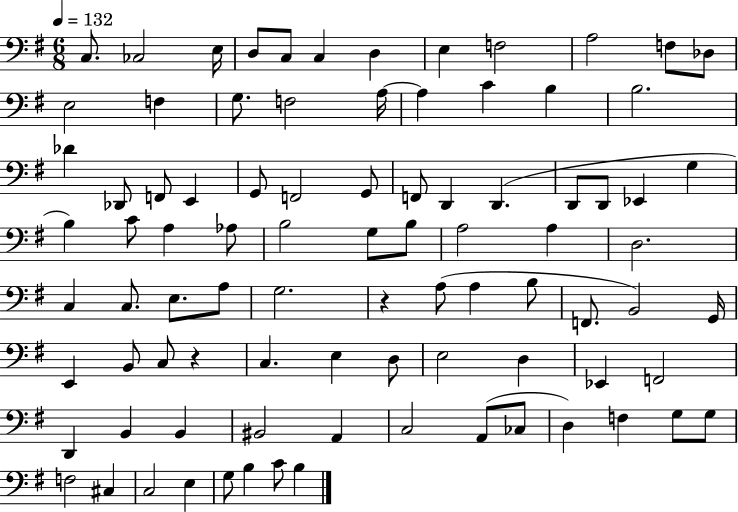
X:1
T:
M:6/8
L:1/8
Q:1/4=132
K:G clef=bass
C,3/2 _C,4 E,/2 | D, C, C,2 D,2 | E,2 =F,4 | A,4 =F, _D, |
E,4 =F,2 | G,3/2 =F,4 A,/2- | A,2 C2 B,2 | B,6 |
_D2 _D,, =F,, E,,2 | G,, =F,,4 G,, | =F,, D,,2 (D,,3 | D,, D,, _E,,2 G,2 |
B,2) C A,2 _A, | B,4 G, B, | A,4 A,2 | D,6 |
C,2 C,3/2 E,3/2 A, | G,6 | z2 (A, A,2 B, | =F,,3/2 B,,4) G,,/2 |
E,,2 B,, C, z2 | C,3 E,2 D, | E,4 D,2 | _E,,2 =F,,4 |
D,,2 B,,2 B,,2 | ^B,,4 A,,2 | C,4 (A,, _C, | D,2) =F,2 G, G, |
=F,4 ^C,2 | C,4 E,2 | G, B,2 C B,2 |]